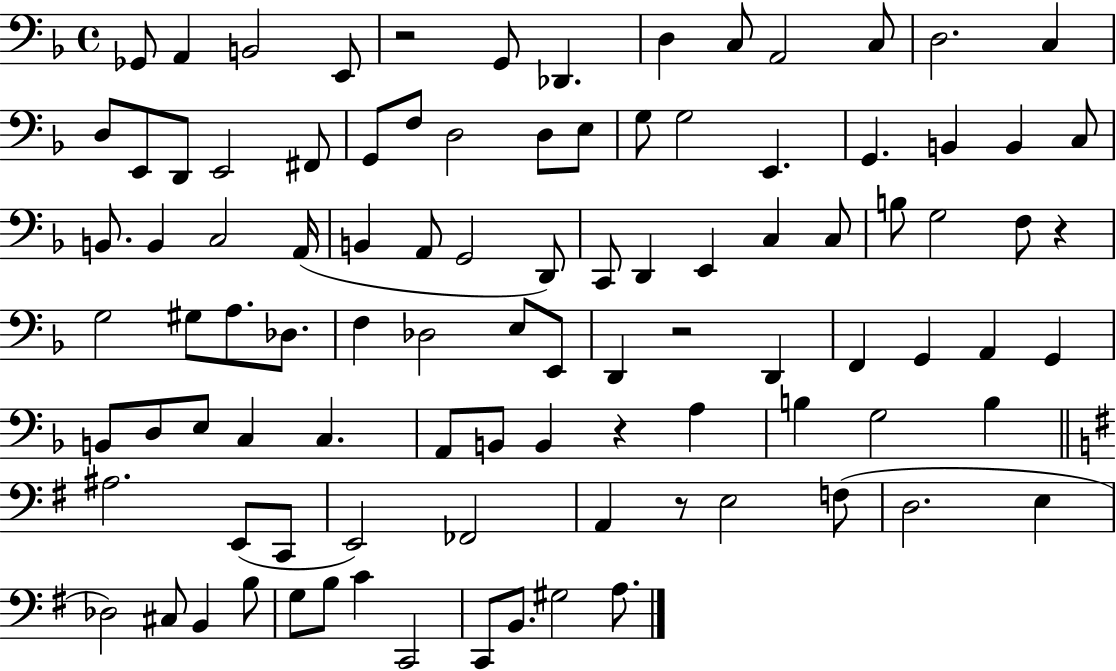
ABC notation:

X:1
T:
M:C
L:1/8
K:F clef=bass
_G,, A,,2 =B,,4 E,, | z4 G,, _D,,3 | D,2 C, A,,4 C, | D,6 C,2 |
D, E,, D,, E,,4 ^F,, | G,, F, D,4 D, E, | G, G,4 E,,3 | G,,3 =B,,2 =B,,2 C, |
=B,,3/2 =B,,2 C,4 (A,,/2 | =B,,2 A,, G,,4 D,,) | C,, D,,2 E,,2 C,2 C, | =B, G,4 F, z2 |
G,4 ^G, A,3/2 _D,3/2 | F,2 _D,4 E, E,, | D,,2 z4 D,,2 | F,,2 G,,2 A,,2 G,,2 |
=B,, D, E, C,2 C,3 | A,, =B,, =B,,2 z2 A,2 | =B,2 G,4 =B,2 ||
K:Em clef=bass
^A,6 (E,, C,, | E,,4) _F,,4 | A,,2 z E,4 (=F, | D,6 E,2 |
_D,4) ^C, B,,2 B, | G, B, C2 C,,4 | C,, B,,3/2 ^G,4 A,3/2 |]